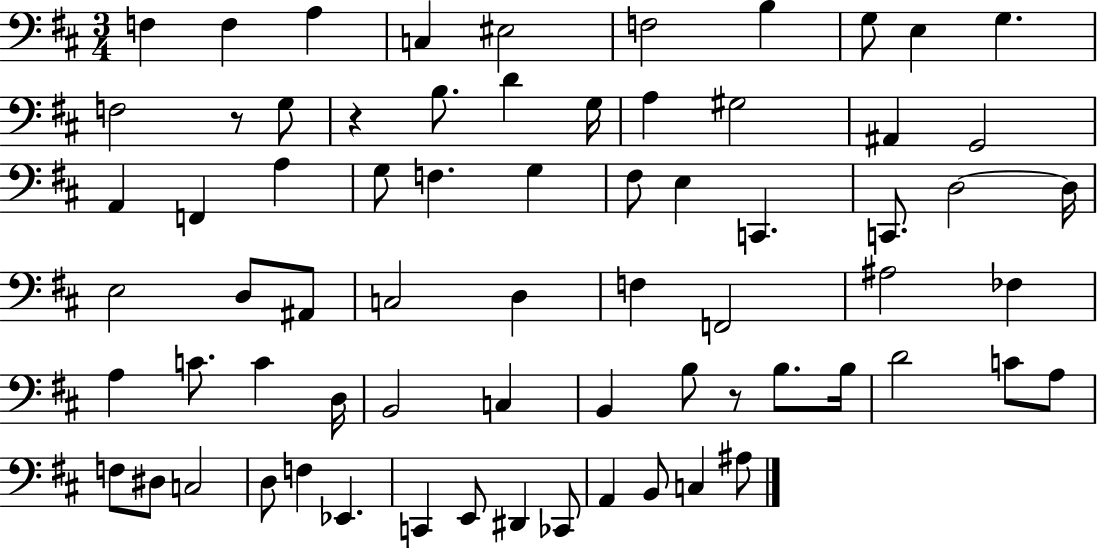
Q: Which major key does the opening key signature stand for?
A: D major